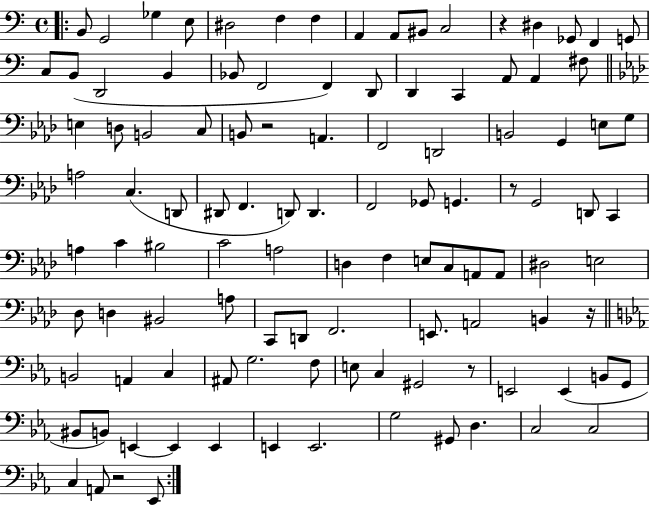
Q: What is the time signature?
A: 4/4